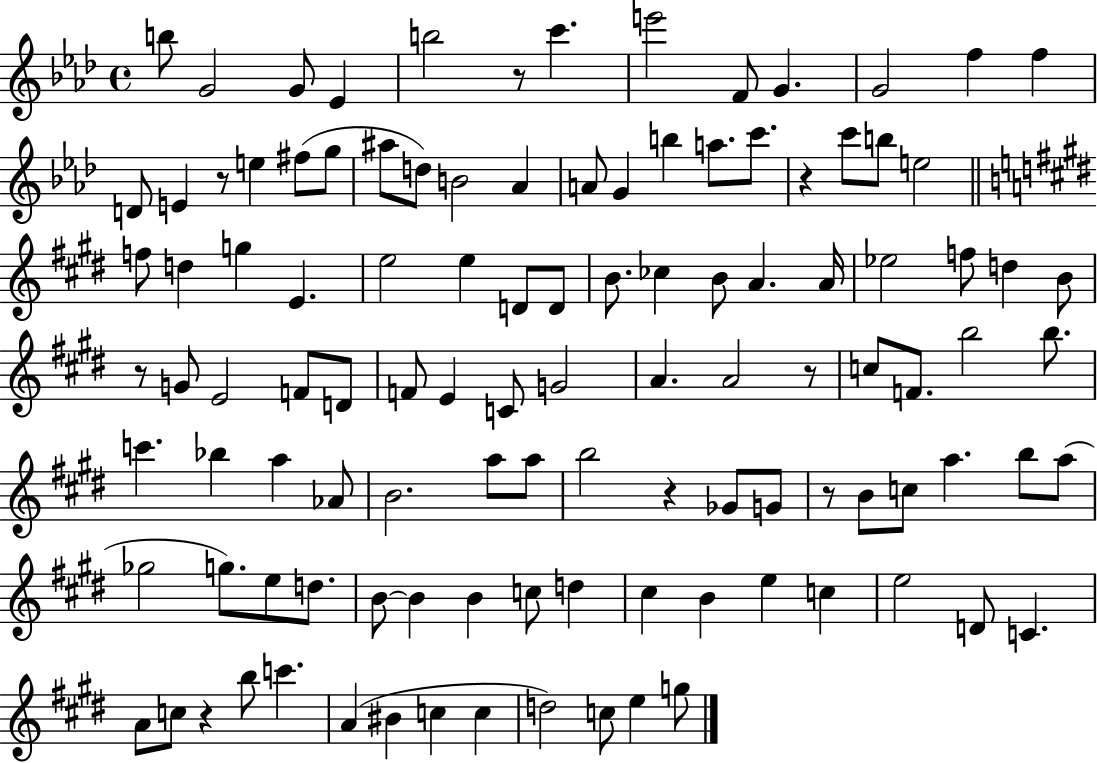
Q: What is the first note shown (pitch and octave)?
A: B5